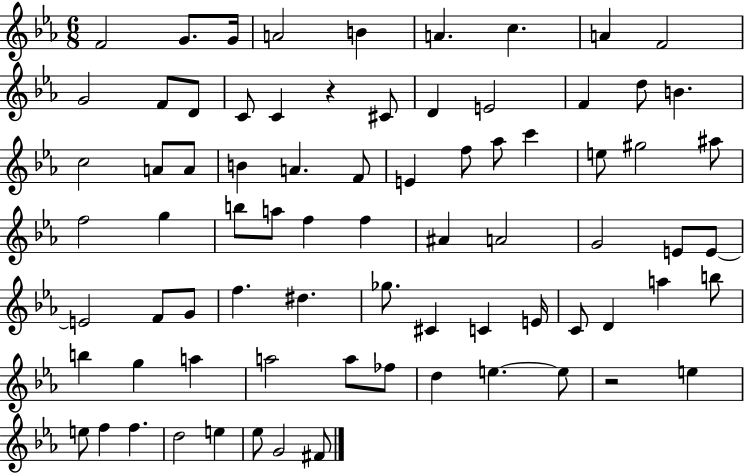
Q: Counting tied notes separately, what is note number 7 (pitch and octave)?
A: C5